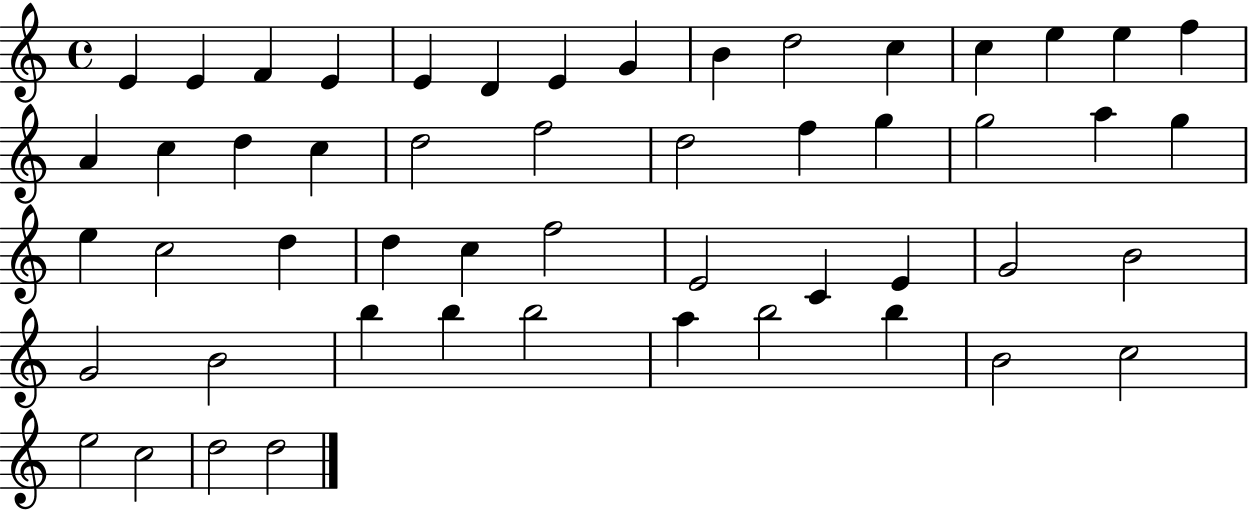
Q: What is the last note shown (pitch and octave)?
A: D5